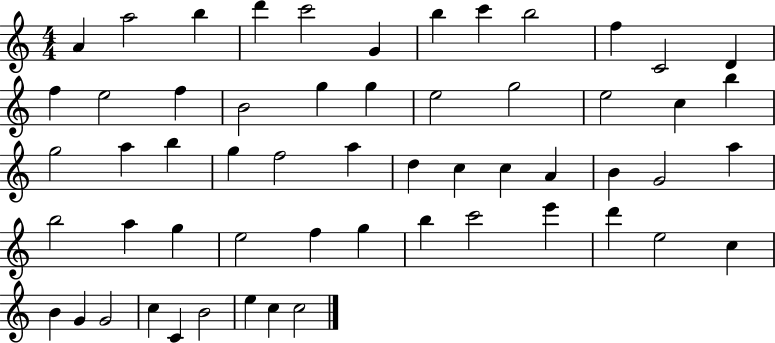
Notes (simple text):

A4/q A5/h B5/q D6/q C6/h G4/q B5/q C6/q B5/h F5/q C4/h D4/q F5/q E5/h F5/q B4/h G5/q G5/q E5/h G5/h E5/h C5/q B5/q G5/h A5/q B5/q G5/q F5/h A5/q D5/q C5/q C5/q A4/q B4/q G4/h A5/q B5/h A5/q G5/q E5/h F5/q G5/q B5/q C6/h E6/q D6/q E5/h C5/q B4/q G4/q G4/h C5/q C4/q B4/h E5/q C5/q C5/h